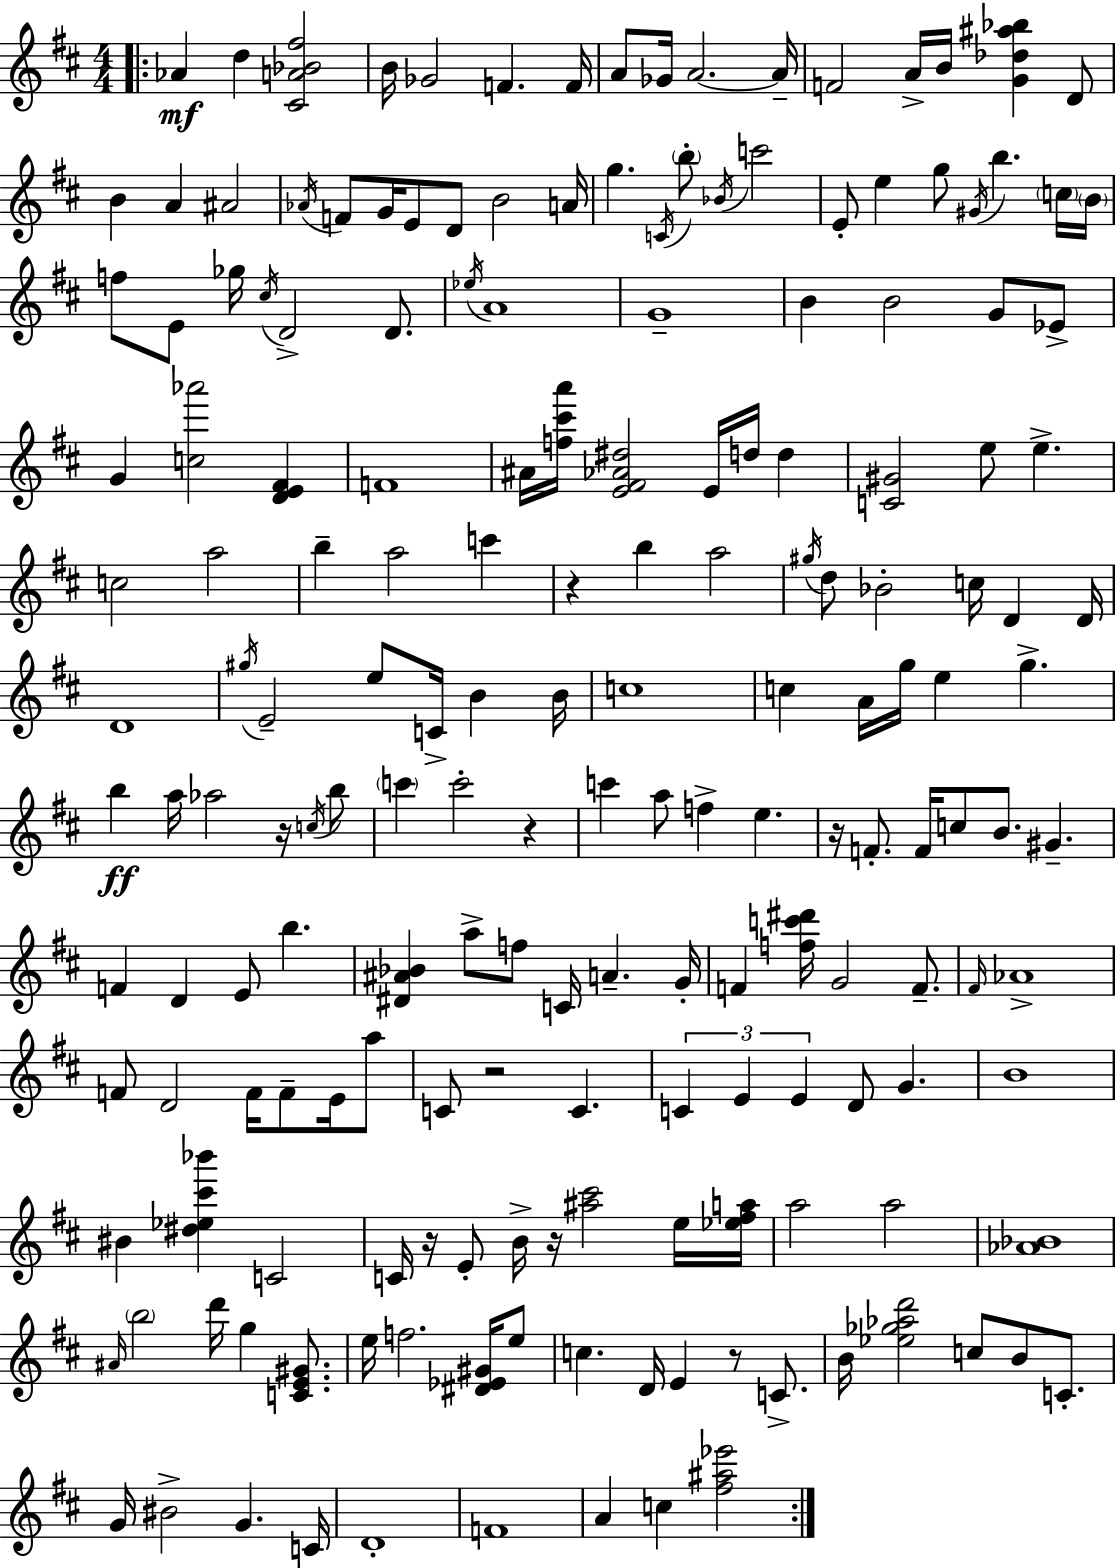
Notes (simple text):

Ab4/q D5/q [C#4,A4,Bb4,F#5]/h B4/s Gb4/h F4/q. F4/s A4/e Gb4/s A4/h. A4/s F4/h A4/s B4/s [G4,Db5,A#5,Bb5]/q D4/e B4/q A4/q A#4/h {Ab4/s} F4/e G4/s E4/e D4/e B4/h A4/s G5/q. {C4/s} B5/e {Bb4/s} C6/h E4/e E5/q G5/e {G#4/s} B5/q. C5/s B4/s F5/e E4/e Gb5/s {C#5/s} D4/h D4/e. {Eb5/s} A4/w G4/w B4/q B4/h G4/e Eb4/e G4/q [C5,Ab6]/h [D4,E4,F#4]/q F4/w A#4/s [F5,C#6,A6]/s [E4,F#4,Ab4,D#5]/h E4/s D5/s D5/q [C4,G#4]/h E5/e E5/q. C5/h A5/h B5/q A5/h C6/q R/q B5/q A5/h {G#5/s} D5/e Bb4/h C5/s D4/q D4/s D4/w {G#5/s} E4/h E5/e C4/s B4/q B4/s C5/w C5/q A4/s G5/s E5/q G5/q. B5/q A5/s Ab5/h R/s {C5/s} B5/e C6/q C6/h R/q C6/q A5/e F5/q E5/q. R/s F4/e. F4/s C5/e B4/e. G#4/q. F4/q D4/q E4/e B5/q. [D#4,A#4,Bb4]/q A5/e F5/e C4/s A4/q. G4/s F4/q [F5,C6,D#6]/s G4/h F4/e. {F#4/s} Ab4/w F4/e D4/h F4/s F4/e E4/s A5/e C4/e R/h C4/q. 3(C4/q E4/q E4/q) D4/e G4/q. B4/w B#4/q [D#5,Eb5,C#6,Bb6]/q C4/h C4/s R/s E4/e B4/s R/s [A#5,C#6]/h E5/s [Eb5,F#5,A5]/s A5/h A5/h [Ab4,Bb4]/w {A#4/s} B5/h D6/s G5/q [C4,E4,G#4]/e. E5/s F5/h. [D#4,Eb4,G#4]/s E5/e C5/q. D4/s E4/q R/e C4/e. B4/s [Eb5,Gb5,Ab5,D6]/h C5/e B4/e C4/e. G4/s B#4/h G4/q. C4/s D4/w F4/w A4/q C5/q [F#5,A#5,Eb6]/h